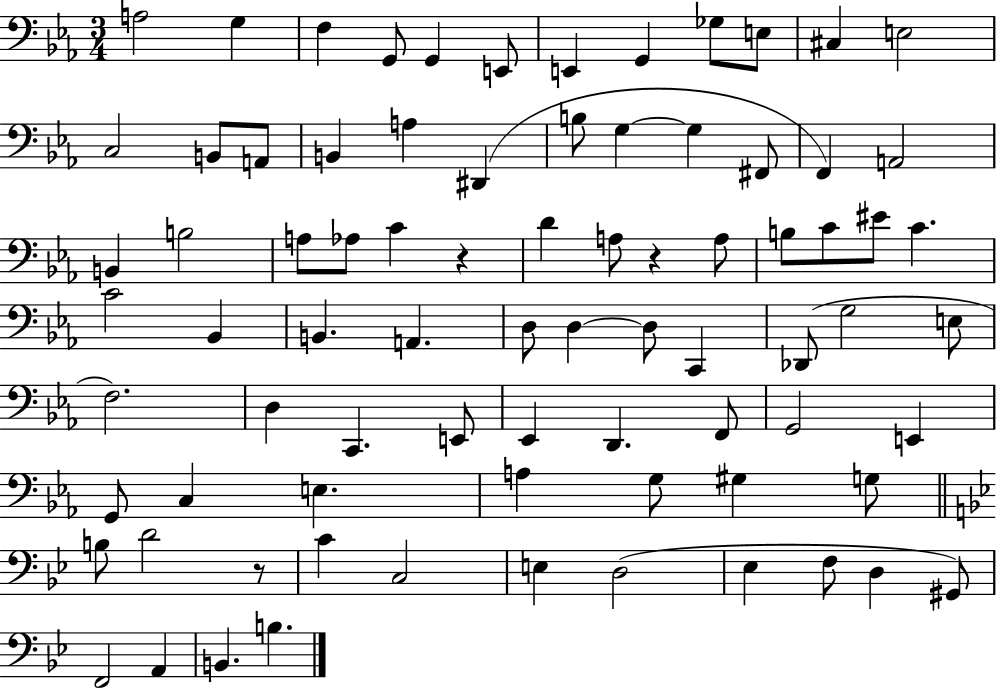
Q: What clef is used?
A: bass